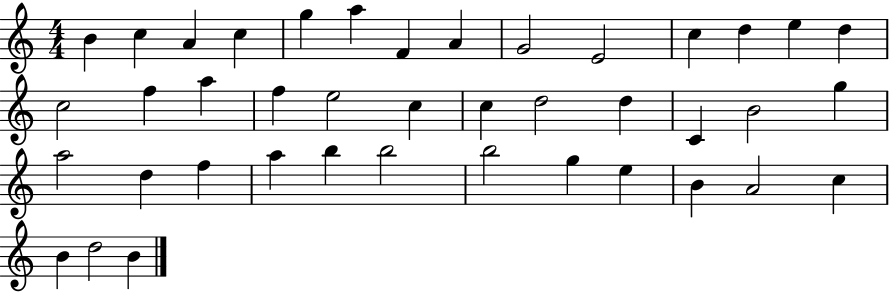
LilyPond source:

{
  \clef treble
  \numericTimeSignature
  \time 4/4
  \key c \major
  b'4 c''4 a'4 c''4 | g''4 a''4 f'4 a'4 | g'2 e'2 | c''4 d''4 e''4 d''4 | \break c''2 f''4 a''4 | f''4 e''2 c''4 | c''4 d''2 d''4 | c'4 b'2 g''4 | \break a''2 d''4 f''4 | a''4 b''4 b''2 | b''2 g''4 e''4 | b'4 a'2 c''4 | \break b'4 d''2 b'4 | \bar "|."
}